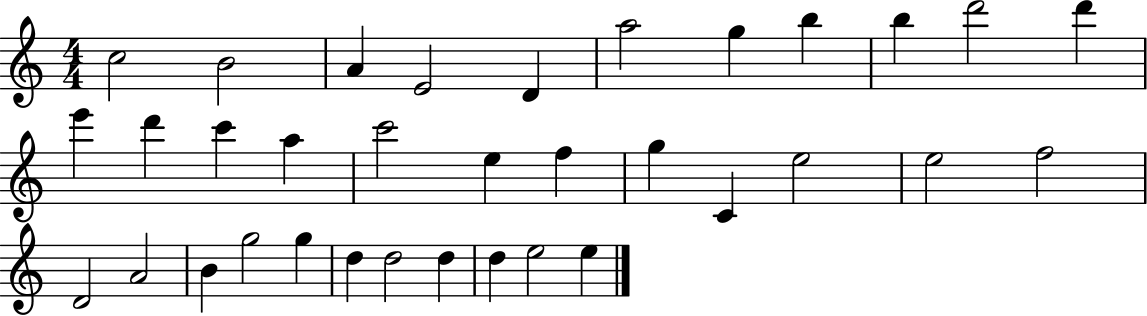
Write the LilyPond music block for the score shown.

{
  \clef treble
  \numericTimeSignature
  \time 4/4
  \key c \major
  c''2 b'2 | a'4 e'2 d'4 | a''2 g''4 b''4 | b''4 d'''2 d'''4 | \break e'''4 d'''4 c'''4 a''4 | c'''2 e''4 f''4 | g''4 c'4 e''2 | e''2 f''2 | \break d'2 a'2 | b'4 g''2 g''4 | d''4 d''2 d''4 | d''4 e''2 e''4 | \break \bar "|."
}